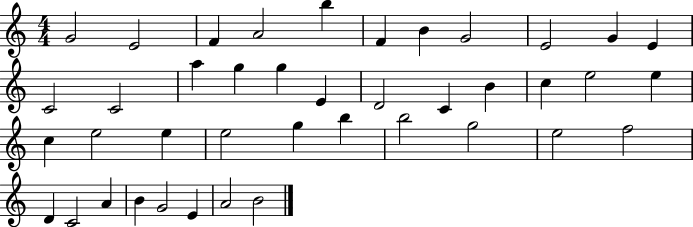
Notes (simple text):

G4/h E4/h F4/q A4/h B5/q F4/q B4/q G4/h E4/h G4/q E4/q C4/h C4/h A5/q G5/q G5/q E4/q D4/h C4/q B4/q C5/q E5/h E5/q C5/q E5/h E5/q E5/h G5/q B5/q B5/h G5/h E5/h F5/h D4/q C4/h A4/q B4/q G4/h E4/q A4/h B4/h